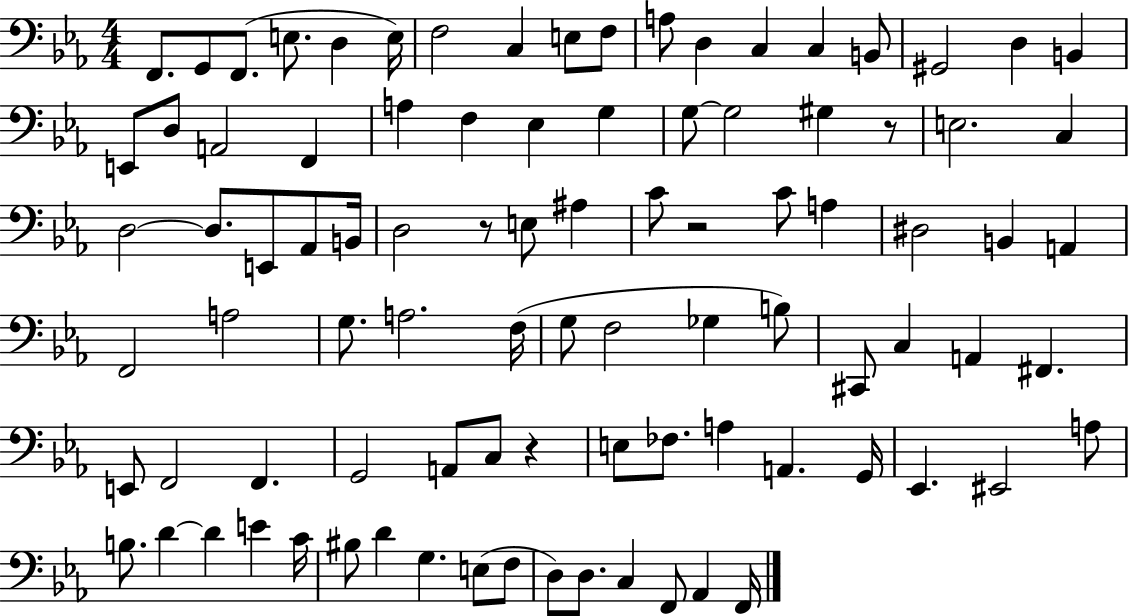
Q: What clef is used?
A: bass